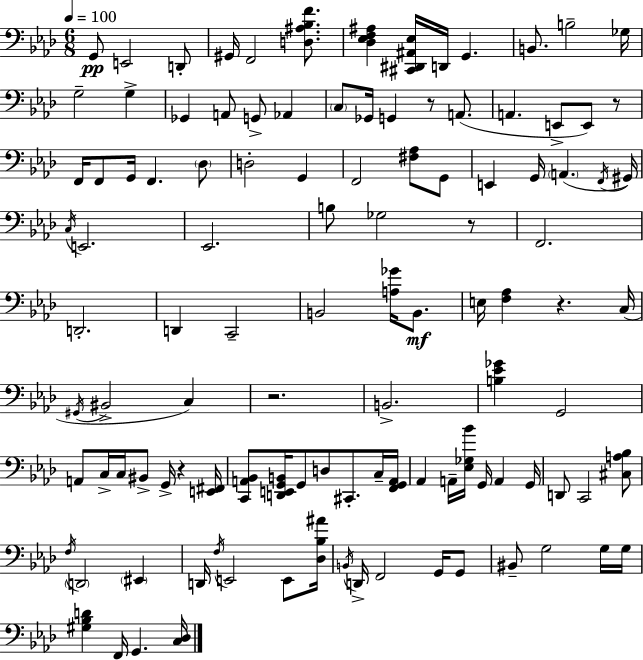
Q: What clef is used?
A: bass